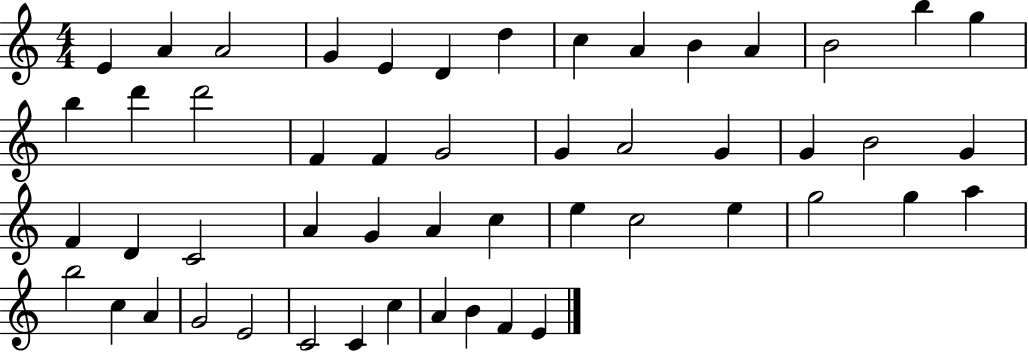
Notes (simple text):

E4/q A4/q A4/h G4/q E4/q D4/q D5/q C5/q A4/q B4/q A4/q B4/h B5/q G5/q B5/q D6/q D6/h F4/q F4/q G4/h G4/q A4/h G4/q G4/q B4/h G4/q F4/q D4/q C4/h A4/q G4/q A4/q C5/q E5/q C5/h E5/q G5/h G5/q A5/q B5/h C5/q A4/q G4/h E4/h C4/h C4/q C5/q A4/q B4/q F4/q E4/q